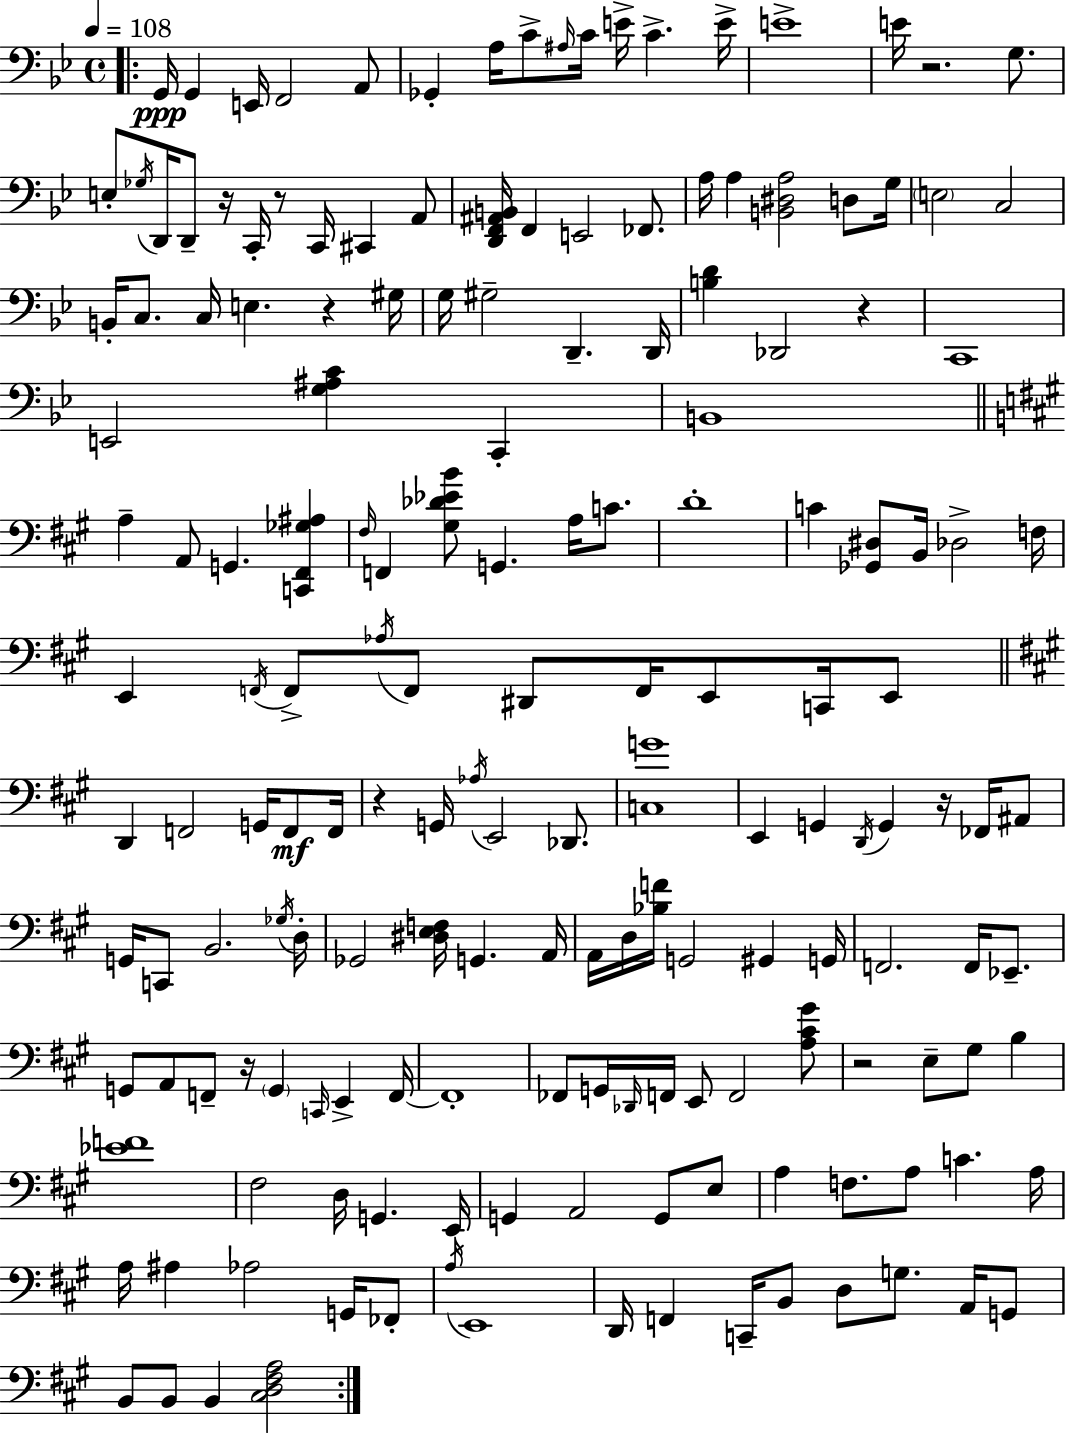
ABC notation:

X:1
T:
M:C
L:1/8
Q:1/4=108
K:Bb clef=bass
|: !ppp!G,,/2 G,,2 =E,,/2 F,,4 A,, | ._G,,2 A,/2 !accent!C {^A,/2} C/2 !accent!=E/2 !accent!C3 !accent!=E/2 | !accent!=E8 | =E/2 z6 G,3/2 |
.=E, {/_G,/2} D,,/2 !tenuto!D,, z/2 .C,,/2 z C,,/2 ^C,,2 A,, | [D,,F,,^A,,=B,,]/2 F,,2 =E,,4 _F,,3/2 | A,/2 A,2 [=B,,^D,A,]4 =D, G,/2 | =E,4 C,4 |
.=B,,/2 C,3/2 C,/2 =E,3 z2 ^G,/2 | G,/2 !tenuto!^G,4 !tenuto!D,,3 D,,/2 | [=B,D]2 _D,,4 z2 | C,,8 |
=E,,4 [G,^A,C]2 .C,,2 | =B,,8 ||
K:A clef=bass
!tenuto!A,2 A,, =G,,3 [=C,,F,,_G,^A,]2 | {F,/2} =F,,2 [G,_D_EB] =G,,3 A,/2 =C3/2 | .D8 | =C2 [_G,,^D,] B,,/2 !accent!_D,4 =F,/2 |
E,,2 {/=F,,/2} !accent!=F,, {/_A,/2} =F,, ^D,, =F,,/2 E,, =C,,/2 E,, ||
K:A clef=bass
D,,2 =F,,4 =G,,/2 !mf!=F,, =F,,/2 | z2 =G,,/2 {/_A,/2} E,,4 _D,,3/2 | [=C,=G]8 | E,,2 =G,,2 {/D,,/2} =G,,2 z/2 _F,,/2 ^A,, |
=G,,/2 =C,, B,,6 {/_G,/2} .D,/2 | _G,,4 [^D,E,=F,]/2 =G,,3 A,,/2 | A,,/2 D,/2 [_B,=F]/2 =G,,4 ^G,,2 =G,,/2 | =F,,6 =F,,/2 !tenuto!_E,,3/2 |
=G,, A,, !tenuto!=F,, z/2 =G,,2 {=C,,/2} !accent!E,,2 =F,,/2- | .=F,,8 | _F,, =G,,/2 {_D,,/2} =F,,/2 E,, =F,,4 [A,C^G] | z4 !tenuto!E, G, B,2 |
[_E=F]8 | F,4 D,/2 =G,,3 E,,/2 | =G,,2 A,,4 =G,, E, | A,2 =F,3/2 A, =C3 A,/2 |
A,/2 ^A,2 _A,4 =G,,/2 ._F,, | {/A,/2} E,,8 | D,,/2 =F,,2 !tenuto!=C,,/2 B,, D, =G,3/2 A,,/2 =G,, | B,, B,, B,,2 [C,D,F,A,]4 :|